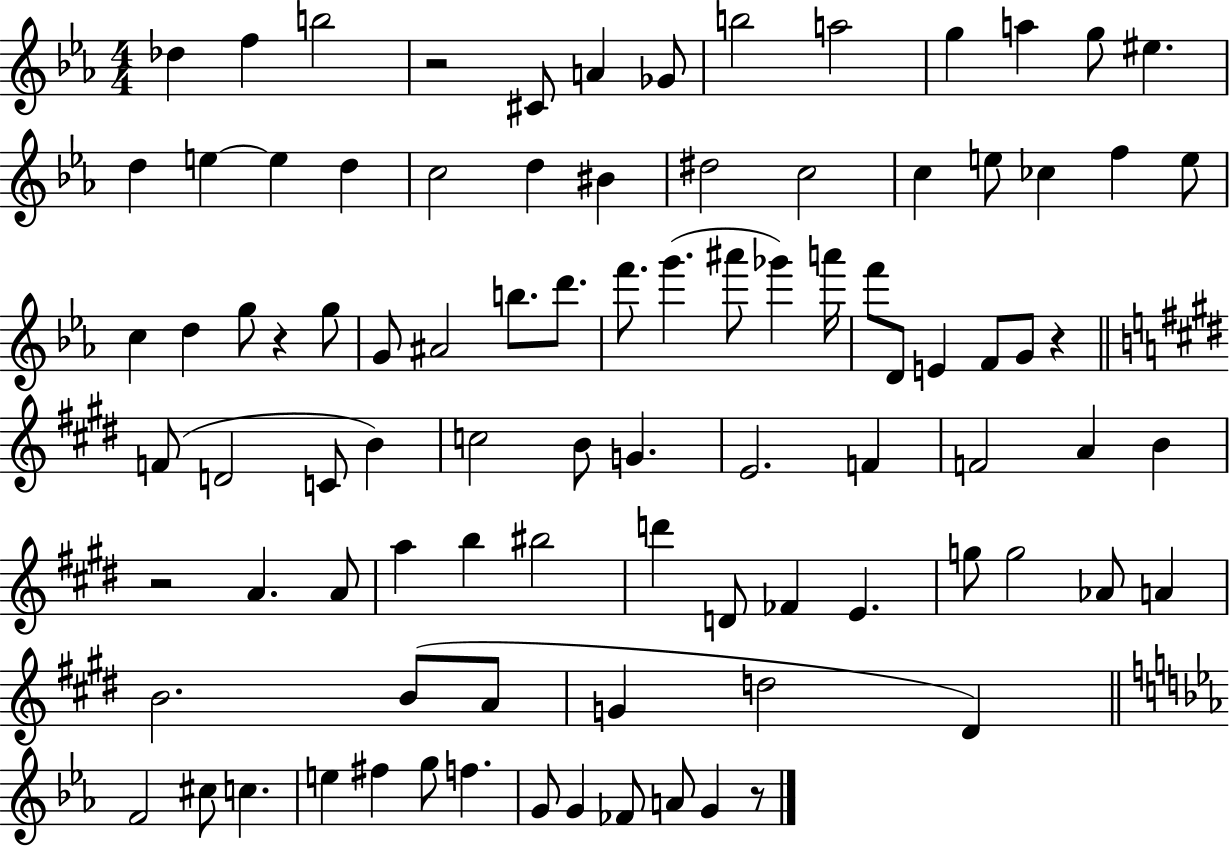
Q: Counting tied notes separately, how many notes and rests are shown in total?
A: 92